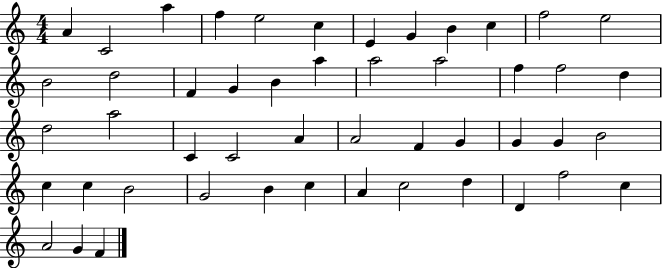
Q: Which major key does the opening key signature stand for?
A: C major